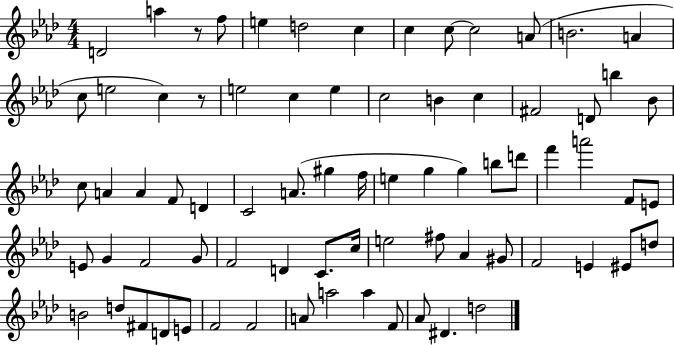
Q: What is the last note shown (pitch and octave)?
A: D5